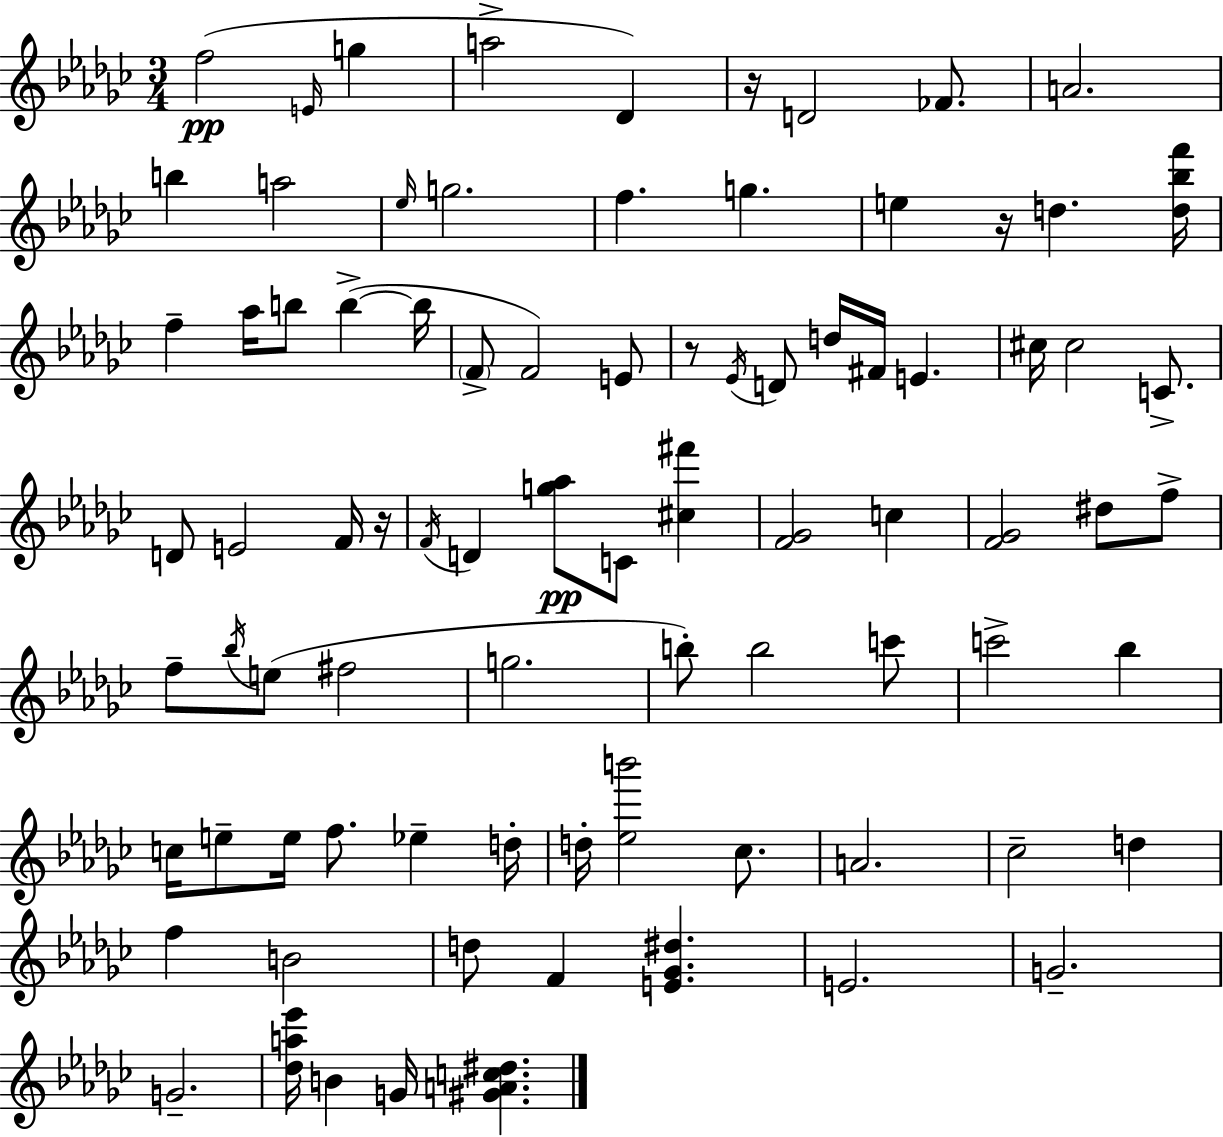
X:1
T:
M:3/4
L:1/8
K:Ebm
(!pp!f4 {=E/2} =g2 | !accent!=a4 D2) | z/2 =D4 _F3/2 | =A6 |
=b2 =a4 | {e/2} =g6 | f3 =g3 | =e2 z/2 =d3 [=dbf']/2 |
!tenuto!f2 a/2 =b (!accent!=b2- =b/2 | !accent!F F4) =E | z {/E/2} =D =d/2 ^F/2 =E3 | ^c/2 ^c4 !accent!=C3/2 |
=D =E4 F/2 z/2 | {/F/2} =D2 !pp![=ga] =C [^c^f']2 | [FG]4 =c2 | [FG]4 ^d !accent!f |
!tenuto!f {/b/2} (=e ^f4 | =g6 | .=b) =b4 =c' | !accent!=c'4 b2 |
=c/2 !tenuto!=e =e/2 f3/2 !tenuto!_e2 .=d/2 | .=d/2 [e=b']4 c3/2 | =A6 | !tenuto!c4 =d2 |
f2 =B4 | =d F2 [=EG^d]3 | =E6 | !tenuto!=G6 |
!tenuto!=G6 | [d=ae']/2 =B2 =G/2 [^G=A=c^d]3 |]